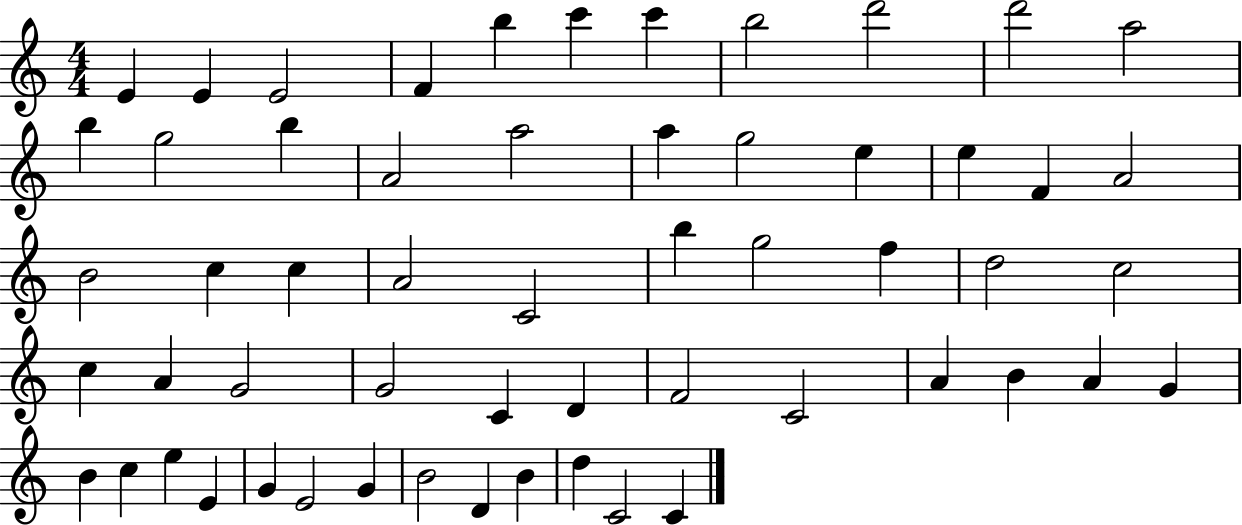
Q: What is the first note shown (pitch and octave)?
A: E4